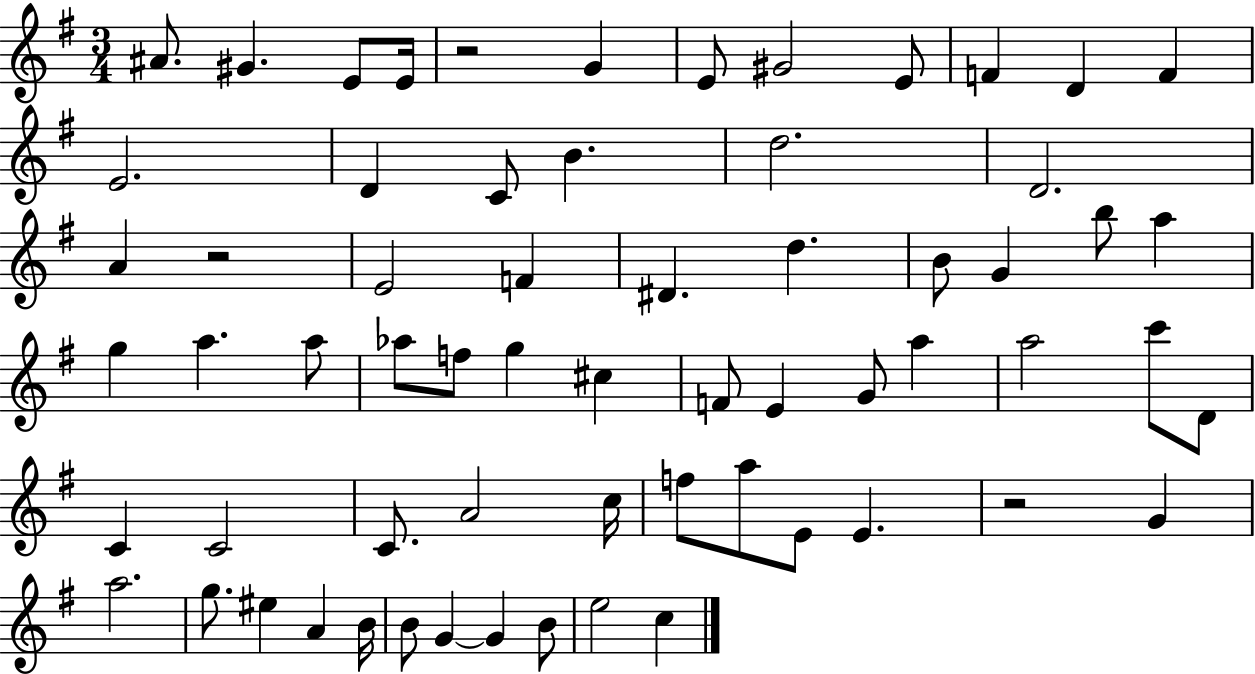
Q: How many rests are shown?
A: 3